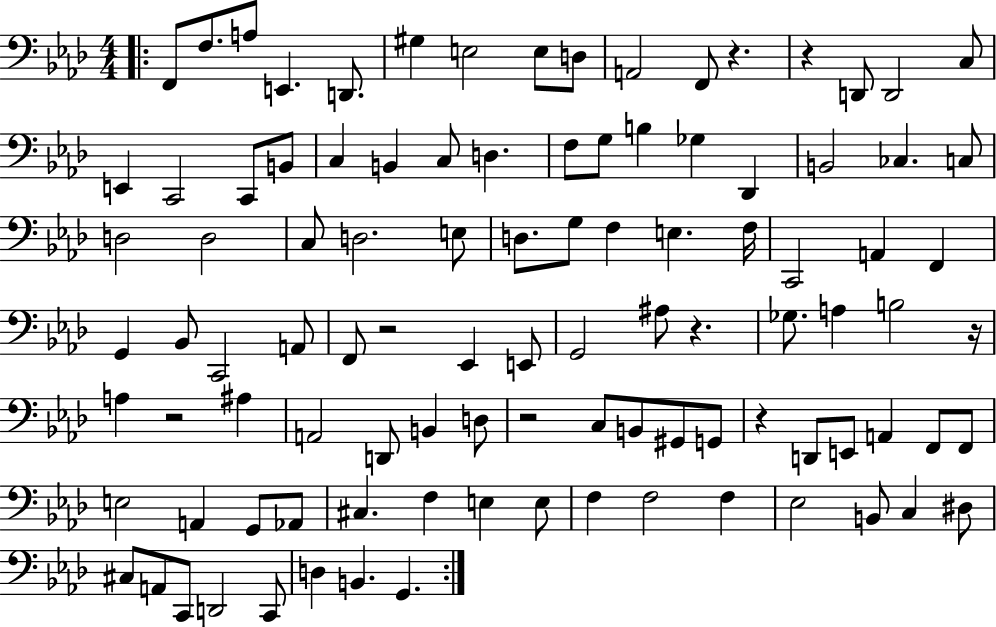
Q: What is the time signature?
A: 4/4